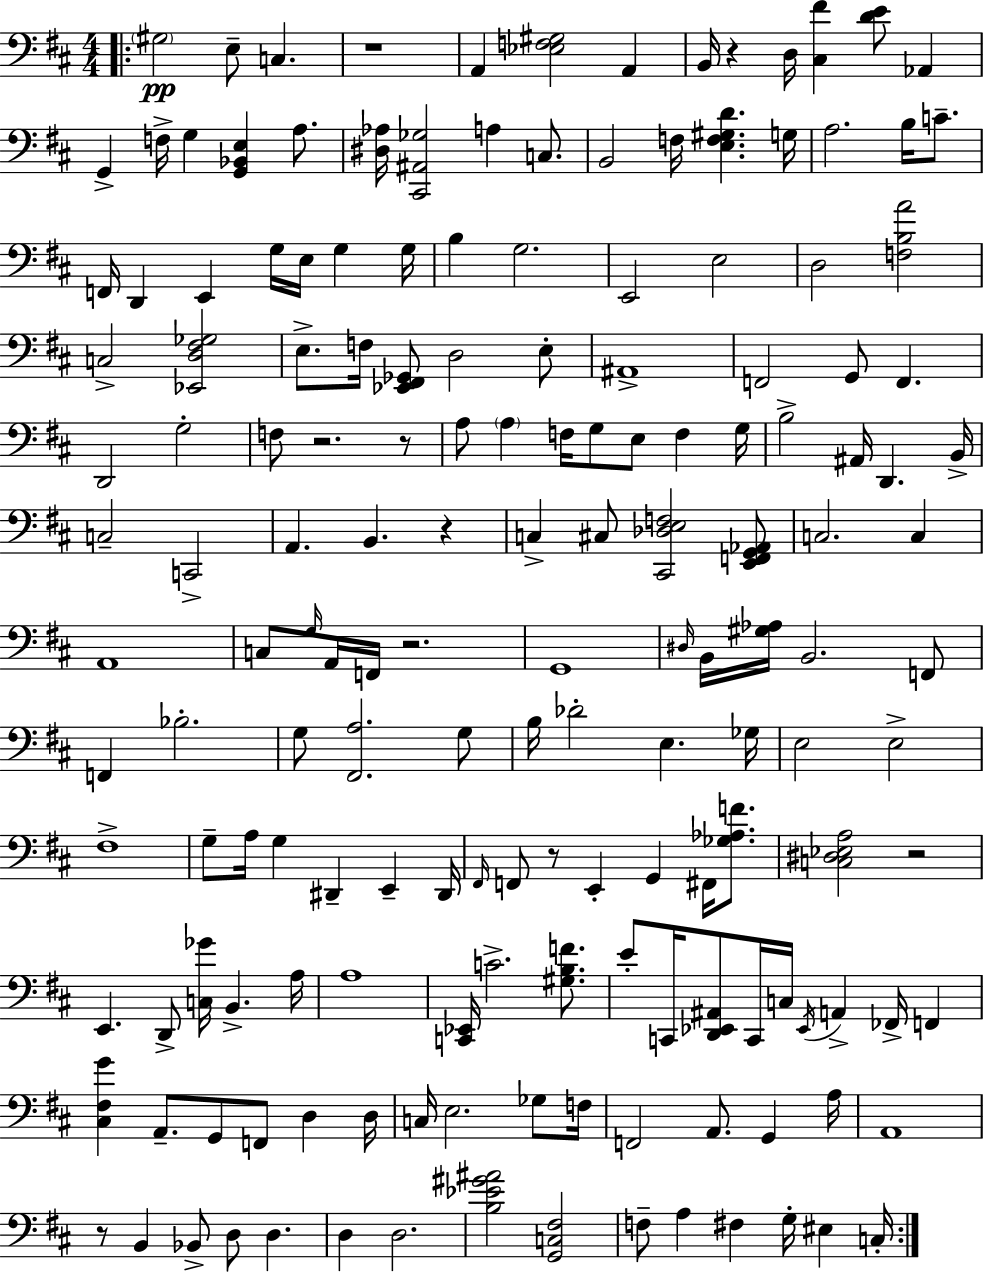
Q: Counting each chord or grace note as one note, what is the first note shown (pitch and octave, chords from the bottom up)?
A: G#3